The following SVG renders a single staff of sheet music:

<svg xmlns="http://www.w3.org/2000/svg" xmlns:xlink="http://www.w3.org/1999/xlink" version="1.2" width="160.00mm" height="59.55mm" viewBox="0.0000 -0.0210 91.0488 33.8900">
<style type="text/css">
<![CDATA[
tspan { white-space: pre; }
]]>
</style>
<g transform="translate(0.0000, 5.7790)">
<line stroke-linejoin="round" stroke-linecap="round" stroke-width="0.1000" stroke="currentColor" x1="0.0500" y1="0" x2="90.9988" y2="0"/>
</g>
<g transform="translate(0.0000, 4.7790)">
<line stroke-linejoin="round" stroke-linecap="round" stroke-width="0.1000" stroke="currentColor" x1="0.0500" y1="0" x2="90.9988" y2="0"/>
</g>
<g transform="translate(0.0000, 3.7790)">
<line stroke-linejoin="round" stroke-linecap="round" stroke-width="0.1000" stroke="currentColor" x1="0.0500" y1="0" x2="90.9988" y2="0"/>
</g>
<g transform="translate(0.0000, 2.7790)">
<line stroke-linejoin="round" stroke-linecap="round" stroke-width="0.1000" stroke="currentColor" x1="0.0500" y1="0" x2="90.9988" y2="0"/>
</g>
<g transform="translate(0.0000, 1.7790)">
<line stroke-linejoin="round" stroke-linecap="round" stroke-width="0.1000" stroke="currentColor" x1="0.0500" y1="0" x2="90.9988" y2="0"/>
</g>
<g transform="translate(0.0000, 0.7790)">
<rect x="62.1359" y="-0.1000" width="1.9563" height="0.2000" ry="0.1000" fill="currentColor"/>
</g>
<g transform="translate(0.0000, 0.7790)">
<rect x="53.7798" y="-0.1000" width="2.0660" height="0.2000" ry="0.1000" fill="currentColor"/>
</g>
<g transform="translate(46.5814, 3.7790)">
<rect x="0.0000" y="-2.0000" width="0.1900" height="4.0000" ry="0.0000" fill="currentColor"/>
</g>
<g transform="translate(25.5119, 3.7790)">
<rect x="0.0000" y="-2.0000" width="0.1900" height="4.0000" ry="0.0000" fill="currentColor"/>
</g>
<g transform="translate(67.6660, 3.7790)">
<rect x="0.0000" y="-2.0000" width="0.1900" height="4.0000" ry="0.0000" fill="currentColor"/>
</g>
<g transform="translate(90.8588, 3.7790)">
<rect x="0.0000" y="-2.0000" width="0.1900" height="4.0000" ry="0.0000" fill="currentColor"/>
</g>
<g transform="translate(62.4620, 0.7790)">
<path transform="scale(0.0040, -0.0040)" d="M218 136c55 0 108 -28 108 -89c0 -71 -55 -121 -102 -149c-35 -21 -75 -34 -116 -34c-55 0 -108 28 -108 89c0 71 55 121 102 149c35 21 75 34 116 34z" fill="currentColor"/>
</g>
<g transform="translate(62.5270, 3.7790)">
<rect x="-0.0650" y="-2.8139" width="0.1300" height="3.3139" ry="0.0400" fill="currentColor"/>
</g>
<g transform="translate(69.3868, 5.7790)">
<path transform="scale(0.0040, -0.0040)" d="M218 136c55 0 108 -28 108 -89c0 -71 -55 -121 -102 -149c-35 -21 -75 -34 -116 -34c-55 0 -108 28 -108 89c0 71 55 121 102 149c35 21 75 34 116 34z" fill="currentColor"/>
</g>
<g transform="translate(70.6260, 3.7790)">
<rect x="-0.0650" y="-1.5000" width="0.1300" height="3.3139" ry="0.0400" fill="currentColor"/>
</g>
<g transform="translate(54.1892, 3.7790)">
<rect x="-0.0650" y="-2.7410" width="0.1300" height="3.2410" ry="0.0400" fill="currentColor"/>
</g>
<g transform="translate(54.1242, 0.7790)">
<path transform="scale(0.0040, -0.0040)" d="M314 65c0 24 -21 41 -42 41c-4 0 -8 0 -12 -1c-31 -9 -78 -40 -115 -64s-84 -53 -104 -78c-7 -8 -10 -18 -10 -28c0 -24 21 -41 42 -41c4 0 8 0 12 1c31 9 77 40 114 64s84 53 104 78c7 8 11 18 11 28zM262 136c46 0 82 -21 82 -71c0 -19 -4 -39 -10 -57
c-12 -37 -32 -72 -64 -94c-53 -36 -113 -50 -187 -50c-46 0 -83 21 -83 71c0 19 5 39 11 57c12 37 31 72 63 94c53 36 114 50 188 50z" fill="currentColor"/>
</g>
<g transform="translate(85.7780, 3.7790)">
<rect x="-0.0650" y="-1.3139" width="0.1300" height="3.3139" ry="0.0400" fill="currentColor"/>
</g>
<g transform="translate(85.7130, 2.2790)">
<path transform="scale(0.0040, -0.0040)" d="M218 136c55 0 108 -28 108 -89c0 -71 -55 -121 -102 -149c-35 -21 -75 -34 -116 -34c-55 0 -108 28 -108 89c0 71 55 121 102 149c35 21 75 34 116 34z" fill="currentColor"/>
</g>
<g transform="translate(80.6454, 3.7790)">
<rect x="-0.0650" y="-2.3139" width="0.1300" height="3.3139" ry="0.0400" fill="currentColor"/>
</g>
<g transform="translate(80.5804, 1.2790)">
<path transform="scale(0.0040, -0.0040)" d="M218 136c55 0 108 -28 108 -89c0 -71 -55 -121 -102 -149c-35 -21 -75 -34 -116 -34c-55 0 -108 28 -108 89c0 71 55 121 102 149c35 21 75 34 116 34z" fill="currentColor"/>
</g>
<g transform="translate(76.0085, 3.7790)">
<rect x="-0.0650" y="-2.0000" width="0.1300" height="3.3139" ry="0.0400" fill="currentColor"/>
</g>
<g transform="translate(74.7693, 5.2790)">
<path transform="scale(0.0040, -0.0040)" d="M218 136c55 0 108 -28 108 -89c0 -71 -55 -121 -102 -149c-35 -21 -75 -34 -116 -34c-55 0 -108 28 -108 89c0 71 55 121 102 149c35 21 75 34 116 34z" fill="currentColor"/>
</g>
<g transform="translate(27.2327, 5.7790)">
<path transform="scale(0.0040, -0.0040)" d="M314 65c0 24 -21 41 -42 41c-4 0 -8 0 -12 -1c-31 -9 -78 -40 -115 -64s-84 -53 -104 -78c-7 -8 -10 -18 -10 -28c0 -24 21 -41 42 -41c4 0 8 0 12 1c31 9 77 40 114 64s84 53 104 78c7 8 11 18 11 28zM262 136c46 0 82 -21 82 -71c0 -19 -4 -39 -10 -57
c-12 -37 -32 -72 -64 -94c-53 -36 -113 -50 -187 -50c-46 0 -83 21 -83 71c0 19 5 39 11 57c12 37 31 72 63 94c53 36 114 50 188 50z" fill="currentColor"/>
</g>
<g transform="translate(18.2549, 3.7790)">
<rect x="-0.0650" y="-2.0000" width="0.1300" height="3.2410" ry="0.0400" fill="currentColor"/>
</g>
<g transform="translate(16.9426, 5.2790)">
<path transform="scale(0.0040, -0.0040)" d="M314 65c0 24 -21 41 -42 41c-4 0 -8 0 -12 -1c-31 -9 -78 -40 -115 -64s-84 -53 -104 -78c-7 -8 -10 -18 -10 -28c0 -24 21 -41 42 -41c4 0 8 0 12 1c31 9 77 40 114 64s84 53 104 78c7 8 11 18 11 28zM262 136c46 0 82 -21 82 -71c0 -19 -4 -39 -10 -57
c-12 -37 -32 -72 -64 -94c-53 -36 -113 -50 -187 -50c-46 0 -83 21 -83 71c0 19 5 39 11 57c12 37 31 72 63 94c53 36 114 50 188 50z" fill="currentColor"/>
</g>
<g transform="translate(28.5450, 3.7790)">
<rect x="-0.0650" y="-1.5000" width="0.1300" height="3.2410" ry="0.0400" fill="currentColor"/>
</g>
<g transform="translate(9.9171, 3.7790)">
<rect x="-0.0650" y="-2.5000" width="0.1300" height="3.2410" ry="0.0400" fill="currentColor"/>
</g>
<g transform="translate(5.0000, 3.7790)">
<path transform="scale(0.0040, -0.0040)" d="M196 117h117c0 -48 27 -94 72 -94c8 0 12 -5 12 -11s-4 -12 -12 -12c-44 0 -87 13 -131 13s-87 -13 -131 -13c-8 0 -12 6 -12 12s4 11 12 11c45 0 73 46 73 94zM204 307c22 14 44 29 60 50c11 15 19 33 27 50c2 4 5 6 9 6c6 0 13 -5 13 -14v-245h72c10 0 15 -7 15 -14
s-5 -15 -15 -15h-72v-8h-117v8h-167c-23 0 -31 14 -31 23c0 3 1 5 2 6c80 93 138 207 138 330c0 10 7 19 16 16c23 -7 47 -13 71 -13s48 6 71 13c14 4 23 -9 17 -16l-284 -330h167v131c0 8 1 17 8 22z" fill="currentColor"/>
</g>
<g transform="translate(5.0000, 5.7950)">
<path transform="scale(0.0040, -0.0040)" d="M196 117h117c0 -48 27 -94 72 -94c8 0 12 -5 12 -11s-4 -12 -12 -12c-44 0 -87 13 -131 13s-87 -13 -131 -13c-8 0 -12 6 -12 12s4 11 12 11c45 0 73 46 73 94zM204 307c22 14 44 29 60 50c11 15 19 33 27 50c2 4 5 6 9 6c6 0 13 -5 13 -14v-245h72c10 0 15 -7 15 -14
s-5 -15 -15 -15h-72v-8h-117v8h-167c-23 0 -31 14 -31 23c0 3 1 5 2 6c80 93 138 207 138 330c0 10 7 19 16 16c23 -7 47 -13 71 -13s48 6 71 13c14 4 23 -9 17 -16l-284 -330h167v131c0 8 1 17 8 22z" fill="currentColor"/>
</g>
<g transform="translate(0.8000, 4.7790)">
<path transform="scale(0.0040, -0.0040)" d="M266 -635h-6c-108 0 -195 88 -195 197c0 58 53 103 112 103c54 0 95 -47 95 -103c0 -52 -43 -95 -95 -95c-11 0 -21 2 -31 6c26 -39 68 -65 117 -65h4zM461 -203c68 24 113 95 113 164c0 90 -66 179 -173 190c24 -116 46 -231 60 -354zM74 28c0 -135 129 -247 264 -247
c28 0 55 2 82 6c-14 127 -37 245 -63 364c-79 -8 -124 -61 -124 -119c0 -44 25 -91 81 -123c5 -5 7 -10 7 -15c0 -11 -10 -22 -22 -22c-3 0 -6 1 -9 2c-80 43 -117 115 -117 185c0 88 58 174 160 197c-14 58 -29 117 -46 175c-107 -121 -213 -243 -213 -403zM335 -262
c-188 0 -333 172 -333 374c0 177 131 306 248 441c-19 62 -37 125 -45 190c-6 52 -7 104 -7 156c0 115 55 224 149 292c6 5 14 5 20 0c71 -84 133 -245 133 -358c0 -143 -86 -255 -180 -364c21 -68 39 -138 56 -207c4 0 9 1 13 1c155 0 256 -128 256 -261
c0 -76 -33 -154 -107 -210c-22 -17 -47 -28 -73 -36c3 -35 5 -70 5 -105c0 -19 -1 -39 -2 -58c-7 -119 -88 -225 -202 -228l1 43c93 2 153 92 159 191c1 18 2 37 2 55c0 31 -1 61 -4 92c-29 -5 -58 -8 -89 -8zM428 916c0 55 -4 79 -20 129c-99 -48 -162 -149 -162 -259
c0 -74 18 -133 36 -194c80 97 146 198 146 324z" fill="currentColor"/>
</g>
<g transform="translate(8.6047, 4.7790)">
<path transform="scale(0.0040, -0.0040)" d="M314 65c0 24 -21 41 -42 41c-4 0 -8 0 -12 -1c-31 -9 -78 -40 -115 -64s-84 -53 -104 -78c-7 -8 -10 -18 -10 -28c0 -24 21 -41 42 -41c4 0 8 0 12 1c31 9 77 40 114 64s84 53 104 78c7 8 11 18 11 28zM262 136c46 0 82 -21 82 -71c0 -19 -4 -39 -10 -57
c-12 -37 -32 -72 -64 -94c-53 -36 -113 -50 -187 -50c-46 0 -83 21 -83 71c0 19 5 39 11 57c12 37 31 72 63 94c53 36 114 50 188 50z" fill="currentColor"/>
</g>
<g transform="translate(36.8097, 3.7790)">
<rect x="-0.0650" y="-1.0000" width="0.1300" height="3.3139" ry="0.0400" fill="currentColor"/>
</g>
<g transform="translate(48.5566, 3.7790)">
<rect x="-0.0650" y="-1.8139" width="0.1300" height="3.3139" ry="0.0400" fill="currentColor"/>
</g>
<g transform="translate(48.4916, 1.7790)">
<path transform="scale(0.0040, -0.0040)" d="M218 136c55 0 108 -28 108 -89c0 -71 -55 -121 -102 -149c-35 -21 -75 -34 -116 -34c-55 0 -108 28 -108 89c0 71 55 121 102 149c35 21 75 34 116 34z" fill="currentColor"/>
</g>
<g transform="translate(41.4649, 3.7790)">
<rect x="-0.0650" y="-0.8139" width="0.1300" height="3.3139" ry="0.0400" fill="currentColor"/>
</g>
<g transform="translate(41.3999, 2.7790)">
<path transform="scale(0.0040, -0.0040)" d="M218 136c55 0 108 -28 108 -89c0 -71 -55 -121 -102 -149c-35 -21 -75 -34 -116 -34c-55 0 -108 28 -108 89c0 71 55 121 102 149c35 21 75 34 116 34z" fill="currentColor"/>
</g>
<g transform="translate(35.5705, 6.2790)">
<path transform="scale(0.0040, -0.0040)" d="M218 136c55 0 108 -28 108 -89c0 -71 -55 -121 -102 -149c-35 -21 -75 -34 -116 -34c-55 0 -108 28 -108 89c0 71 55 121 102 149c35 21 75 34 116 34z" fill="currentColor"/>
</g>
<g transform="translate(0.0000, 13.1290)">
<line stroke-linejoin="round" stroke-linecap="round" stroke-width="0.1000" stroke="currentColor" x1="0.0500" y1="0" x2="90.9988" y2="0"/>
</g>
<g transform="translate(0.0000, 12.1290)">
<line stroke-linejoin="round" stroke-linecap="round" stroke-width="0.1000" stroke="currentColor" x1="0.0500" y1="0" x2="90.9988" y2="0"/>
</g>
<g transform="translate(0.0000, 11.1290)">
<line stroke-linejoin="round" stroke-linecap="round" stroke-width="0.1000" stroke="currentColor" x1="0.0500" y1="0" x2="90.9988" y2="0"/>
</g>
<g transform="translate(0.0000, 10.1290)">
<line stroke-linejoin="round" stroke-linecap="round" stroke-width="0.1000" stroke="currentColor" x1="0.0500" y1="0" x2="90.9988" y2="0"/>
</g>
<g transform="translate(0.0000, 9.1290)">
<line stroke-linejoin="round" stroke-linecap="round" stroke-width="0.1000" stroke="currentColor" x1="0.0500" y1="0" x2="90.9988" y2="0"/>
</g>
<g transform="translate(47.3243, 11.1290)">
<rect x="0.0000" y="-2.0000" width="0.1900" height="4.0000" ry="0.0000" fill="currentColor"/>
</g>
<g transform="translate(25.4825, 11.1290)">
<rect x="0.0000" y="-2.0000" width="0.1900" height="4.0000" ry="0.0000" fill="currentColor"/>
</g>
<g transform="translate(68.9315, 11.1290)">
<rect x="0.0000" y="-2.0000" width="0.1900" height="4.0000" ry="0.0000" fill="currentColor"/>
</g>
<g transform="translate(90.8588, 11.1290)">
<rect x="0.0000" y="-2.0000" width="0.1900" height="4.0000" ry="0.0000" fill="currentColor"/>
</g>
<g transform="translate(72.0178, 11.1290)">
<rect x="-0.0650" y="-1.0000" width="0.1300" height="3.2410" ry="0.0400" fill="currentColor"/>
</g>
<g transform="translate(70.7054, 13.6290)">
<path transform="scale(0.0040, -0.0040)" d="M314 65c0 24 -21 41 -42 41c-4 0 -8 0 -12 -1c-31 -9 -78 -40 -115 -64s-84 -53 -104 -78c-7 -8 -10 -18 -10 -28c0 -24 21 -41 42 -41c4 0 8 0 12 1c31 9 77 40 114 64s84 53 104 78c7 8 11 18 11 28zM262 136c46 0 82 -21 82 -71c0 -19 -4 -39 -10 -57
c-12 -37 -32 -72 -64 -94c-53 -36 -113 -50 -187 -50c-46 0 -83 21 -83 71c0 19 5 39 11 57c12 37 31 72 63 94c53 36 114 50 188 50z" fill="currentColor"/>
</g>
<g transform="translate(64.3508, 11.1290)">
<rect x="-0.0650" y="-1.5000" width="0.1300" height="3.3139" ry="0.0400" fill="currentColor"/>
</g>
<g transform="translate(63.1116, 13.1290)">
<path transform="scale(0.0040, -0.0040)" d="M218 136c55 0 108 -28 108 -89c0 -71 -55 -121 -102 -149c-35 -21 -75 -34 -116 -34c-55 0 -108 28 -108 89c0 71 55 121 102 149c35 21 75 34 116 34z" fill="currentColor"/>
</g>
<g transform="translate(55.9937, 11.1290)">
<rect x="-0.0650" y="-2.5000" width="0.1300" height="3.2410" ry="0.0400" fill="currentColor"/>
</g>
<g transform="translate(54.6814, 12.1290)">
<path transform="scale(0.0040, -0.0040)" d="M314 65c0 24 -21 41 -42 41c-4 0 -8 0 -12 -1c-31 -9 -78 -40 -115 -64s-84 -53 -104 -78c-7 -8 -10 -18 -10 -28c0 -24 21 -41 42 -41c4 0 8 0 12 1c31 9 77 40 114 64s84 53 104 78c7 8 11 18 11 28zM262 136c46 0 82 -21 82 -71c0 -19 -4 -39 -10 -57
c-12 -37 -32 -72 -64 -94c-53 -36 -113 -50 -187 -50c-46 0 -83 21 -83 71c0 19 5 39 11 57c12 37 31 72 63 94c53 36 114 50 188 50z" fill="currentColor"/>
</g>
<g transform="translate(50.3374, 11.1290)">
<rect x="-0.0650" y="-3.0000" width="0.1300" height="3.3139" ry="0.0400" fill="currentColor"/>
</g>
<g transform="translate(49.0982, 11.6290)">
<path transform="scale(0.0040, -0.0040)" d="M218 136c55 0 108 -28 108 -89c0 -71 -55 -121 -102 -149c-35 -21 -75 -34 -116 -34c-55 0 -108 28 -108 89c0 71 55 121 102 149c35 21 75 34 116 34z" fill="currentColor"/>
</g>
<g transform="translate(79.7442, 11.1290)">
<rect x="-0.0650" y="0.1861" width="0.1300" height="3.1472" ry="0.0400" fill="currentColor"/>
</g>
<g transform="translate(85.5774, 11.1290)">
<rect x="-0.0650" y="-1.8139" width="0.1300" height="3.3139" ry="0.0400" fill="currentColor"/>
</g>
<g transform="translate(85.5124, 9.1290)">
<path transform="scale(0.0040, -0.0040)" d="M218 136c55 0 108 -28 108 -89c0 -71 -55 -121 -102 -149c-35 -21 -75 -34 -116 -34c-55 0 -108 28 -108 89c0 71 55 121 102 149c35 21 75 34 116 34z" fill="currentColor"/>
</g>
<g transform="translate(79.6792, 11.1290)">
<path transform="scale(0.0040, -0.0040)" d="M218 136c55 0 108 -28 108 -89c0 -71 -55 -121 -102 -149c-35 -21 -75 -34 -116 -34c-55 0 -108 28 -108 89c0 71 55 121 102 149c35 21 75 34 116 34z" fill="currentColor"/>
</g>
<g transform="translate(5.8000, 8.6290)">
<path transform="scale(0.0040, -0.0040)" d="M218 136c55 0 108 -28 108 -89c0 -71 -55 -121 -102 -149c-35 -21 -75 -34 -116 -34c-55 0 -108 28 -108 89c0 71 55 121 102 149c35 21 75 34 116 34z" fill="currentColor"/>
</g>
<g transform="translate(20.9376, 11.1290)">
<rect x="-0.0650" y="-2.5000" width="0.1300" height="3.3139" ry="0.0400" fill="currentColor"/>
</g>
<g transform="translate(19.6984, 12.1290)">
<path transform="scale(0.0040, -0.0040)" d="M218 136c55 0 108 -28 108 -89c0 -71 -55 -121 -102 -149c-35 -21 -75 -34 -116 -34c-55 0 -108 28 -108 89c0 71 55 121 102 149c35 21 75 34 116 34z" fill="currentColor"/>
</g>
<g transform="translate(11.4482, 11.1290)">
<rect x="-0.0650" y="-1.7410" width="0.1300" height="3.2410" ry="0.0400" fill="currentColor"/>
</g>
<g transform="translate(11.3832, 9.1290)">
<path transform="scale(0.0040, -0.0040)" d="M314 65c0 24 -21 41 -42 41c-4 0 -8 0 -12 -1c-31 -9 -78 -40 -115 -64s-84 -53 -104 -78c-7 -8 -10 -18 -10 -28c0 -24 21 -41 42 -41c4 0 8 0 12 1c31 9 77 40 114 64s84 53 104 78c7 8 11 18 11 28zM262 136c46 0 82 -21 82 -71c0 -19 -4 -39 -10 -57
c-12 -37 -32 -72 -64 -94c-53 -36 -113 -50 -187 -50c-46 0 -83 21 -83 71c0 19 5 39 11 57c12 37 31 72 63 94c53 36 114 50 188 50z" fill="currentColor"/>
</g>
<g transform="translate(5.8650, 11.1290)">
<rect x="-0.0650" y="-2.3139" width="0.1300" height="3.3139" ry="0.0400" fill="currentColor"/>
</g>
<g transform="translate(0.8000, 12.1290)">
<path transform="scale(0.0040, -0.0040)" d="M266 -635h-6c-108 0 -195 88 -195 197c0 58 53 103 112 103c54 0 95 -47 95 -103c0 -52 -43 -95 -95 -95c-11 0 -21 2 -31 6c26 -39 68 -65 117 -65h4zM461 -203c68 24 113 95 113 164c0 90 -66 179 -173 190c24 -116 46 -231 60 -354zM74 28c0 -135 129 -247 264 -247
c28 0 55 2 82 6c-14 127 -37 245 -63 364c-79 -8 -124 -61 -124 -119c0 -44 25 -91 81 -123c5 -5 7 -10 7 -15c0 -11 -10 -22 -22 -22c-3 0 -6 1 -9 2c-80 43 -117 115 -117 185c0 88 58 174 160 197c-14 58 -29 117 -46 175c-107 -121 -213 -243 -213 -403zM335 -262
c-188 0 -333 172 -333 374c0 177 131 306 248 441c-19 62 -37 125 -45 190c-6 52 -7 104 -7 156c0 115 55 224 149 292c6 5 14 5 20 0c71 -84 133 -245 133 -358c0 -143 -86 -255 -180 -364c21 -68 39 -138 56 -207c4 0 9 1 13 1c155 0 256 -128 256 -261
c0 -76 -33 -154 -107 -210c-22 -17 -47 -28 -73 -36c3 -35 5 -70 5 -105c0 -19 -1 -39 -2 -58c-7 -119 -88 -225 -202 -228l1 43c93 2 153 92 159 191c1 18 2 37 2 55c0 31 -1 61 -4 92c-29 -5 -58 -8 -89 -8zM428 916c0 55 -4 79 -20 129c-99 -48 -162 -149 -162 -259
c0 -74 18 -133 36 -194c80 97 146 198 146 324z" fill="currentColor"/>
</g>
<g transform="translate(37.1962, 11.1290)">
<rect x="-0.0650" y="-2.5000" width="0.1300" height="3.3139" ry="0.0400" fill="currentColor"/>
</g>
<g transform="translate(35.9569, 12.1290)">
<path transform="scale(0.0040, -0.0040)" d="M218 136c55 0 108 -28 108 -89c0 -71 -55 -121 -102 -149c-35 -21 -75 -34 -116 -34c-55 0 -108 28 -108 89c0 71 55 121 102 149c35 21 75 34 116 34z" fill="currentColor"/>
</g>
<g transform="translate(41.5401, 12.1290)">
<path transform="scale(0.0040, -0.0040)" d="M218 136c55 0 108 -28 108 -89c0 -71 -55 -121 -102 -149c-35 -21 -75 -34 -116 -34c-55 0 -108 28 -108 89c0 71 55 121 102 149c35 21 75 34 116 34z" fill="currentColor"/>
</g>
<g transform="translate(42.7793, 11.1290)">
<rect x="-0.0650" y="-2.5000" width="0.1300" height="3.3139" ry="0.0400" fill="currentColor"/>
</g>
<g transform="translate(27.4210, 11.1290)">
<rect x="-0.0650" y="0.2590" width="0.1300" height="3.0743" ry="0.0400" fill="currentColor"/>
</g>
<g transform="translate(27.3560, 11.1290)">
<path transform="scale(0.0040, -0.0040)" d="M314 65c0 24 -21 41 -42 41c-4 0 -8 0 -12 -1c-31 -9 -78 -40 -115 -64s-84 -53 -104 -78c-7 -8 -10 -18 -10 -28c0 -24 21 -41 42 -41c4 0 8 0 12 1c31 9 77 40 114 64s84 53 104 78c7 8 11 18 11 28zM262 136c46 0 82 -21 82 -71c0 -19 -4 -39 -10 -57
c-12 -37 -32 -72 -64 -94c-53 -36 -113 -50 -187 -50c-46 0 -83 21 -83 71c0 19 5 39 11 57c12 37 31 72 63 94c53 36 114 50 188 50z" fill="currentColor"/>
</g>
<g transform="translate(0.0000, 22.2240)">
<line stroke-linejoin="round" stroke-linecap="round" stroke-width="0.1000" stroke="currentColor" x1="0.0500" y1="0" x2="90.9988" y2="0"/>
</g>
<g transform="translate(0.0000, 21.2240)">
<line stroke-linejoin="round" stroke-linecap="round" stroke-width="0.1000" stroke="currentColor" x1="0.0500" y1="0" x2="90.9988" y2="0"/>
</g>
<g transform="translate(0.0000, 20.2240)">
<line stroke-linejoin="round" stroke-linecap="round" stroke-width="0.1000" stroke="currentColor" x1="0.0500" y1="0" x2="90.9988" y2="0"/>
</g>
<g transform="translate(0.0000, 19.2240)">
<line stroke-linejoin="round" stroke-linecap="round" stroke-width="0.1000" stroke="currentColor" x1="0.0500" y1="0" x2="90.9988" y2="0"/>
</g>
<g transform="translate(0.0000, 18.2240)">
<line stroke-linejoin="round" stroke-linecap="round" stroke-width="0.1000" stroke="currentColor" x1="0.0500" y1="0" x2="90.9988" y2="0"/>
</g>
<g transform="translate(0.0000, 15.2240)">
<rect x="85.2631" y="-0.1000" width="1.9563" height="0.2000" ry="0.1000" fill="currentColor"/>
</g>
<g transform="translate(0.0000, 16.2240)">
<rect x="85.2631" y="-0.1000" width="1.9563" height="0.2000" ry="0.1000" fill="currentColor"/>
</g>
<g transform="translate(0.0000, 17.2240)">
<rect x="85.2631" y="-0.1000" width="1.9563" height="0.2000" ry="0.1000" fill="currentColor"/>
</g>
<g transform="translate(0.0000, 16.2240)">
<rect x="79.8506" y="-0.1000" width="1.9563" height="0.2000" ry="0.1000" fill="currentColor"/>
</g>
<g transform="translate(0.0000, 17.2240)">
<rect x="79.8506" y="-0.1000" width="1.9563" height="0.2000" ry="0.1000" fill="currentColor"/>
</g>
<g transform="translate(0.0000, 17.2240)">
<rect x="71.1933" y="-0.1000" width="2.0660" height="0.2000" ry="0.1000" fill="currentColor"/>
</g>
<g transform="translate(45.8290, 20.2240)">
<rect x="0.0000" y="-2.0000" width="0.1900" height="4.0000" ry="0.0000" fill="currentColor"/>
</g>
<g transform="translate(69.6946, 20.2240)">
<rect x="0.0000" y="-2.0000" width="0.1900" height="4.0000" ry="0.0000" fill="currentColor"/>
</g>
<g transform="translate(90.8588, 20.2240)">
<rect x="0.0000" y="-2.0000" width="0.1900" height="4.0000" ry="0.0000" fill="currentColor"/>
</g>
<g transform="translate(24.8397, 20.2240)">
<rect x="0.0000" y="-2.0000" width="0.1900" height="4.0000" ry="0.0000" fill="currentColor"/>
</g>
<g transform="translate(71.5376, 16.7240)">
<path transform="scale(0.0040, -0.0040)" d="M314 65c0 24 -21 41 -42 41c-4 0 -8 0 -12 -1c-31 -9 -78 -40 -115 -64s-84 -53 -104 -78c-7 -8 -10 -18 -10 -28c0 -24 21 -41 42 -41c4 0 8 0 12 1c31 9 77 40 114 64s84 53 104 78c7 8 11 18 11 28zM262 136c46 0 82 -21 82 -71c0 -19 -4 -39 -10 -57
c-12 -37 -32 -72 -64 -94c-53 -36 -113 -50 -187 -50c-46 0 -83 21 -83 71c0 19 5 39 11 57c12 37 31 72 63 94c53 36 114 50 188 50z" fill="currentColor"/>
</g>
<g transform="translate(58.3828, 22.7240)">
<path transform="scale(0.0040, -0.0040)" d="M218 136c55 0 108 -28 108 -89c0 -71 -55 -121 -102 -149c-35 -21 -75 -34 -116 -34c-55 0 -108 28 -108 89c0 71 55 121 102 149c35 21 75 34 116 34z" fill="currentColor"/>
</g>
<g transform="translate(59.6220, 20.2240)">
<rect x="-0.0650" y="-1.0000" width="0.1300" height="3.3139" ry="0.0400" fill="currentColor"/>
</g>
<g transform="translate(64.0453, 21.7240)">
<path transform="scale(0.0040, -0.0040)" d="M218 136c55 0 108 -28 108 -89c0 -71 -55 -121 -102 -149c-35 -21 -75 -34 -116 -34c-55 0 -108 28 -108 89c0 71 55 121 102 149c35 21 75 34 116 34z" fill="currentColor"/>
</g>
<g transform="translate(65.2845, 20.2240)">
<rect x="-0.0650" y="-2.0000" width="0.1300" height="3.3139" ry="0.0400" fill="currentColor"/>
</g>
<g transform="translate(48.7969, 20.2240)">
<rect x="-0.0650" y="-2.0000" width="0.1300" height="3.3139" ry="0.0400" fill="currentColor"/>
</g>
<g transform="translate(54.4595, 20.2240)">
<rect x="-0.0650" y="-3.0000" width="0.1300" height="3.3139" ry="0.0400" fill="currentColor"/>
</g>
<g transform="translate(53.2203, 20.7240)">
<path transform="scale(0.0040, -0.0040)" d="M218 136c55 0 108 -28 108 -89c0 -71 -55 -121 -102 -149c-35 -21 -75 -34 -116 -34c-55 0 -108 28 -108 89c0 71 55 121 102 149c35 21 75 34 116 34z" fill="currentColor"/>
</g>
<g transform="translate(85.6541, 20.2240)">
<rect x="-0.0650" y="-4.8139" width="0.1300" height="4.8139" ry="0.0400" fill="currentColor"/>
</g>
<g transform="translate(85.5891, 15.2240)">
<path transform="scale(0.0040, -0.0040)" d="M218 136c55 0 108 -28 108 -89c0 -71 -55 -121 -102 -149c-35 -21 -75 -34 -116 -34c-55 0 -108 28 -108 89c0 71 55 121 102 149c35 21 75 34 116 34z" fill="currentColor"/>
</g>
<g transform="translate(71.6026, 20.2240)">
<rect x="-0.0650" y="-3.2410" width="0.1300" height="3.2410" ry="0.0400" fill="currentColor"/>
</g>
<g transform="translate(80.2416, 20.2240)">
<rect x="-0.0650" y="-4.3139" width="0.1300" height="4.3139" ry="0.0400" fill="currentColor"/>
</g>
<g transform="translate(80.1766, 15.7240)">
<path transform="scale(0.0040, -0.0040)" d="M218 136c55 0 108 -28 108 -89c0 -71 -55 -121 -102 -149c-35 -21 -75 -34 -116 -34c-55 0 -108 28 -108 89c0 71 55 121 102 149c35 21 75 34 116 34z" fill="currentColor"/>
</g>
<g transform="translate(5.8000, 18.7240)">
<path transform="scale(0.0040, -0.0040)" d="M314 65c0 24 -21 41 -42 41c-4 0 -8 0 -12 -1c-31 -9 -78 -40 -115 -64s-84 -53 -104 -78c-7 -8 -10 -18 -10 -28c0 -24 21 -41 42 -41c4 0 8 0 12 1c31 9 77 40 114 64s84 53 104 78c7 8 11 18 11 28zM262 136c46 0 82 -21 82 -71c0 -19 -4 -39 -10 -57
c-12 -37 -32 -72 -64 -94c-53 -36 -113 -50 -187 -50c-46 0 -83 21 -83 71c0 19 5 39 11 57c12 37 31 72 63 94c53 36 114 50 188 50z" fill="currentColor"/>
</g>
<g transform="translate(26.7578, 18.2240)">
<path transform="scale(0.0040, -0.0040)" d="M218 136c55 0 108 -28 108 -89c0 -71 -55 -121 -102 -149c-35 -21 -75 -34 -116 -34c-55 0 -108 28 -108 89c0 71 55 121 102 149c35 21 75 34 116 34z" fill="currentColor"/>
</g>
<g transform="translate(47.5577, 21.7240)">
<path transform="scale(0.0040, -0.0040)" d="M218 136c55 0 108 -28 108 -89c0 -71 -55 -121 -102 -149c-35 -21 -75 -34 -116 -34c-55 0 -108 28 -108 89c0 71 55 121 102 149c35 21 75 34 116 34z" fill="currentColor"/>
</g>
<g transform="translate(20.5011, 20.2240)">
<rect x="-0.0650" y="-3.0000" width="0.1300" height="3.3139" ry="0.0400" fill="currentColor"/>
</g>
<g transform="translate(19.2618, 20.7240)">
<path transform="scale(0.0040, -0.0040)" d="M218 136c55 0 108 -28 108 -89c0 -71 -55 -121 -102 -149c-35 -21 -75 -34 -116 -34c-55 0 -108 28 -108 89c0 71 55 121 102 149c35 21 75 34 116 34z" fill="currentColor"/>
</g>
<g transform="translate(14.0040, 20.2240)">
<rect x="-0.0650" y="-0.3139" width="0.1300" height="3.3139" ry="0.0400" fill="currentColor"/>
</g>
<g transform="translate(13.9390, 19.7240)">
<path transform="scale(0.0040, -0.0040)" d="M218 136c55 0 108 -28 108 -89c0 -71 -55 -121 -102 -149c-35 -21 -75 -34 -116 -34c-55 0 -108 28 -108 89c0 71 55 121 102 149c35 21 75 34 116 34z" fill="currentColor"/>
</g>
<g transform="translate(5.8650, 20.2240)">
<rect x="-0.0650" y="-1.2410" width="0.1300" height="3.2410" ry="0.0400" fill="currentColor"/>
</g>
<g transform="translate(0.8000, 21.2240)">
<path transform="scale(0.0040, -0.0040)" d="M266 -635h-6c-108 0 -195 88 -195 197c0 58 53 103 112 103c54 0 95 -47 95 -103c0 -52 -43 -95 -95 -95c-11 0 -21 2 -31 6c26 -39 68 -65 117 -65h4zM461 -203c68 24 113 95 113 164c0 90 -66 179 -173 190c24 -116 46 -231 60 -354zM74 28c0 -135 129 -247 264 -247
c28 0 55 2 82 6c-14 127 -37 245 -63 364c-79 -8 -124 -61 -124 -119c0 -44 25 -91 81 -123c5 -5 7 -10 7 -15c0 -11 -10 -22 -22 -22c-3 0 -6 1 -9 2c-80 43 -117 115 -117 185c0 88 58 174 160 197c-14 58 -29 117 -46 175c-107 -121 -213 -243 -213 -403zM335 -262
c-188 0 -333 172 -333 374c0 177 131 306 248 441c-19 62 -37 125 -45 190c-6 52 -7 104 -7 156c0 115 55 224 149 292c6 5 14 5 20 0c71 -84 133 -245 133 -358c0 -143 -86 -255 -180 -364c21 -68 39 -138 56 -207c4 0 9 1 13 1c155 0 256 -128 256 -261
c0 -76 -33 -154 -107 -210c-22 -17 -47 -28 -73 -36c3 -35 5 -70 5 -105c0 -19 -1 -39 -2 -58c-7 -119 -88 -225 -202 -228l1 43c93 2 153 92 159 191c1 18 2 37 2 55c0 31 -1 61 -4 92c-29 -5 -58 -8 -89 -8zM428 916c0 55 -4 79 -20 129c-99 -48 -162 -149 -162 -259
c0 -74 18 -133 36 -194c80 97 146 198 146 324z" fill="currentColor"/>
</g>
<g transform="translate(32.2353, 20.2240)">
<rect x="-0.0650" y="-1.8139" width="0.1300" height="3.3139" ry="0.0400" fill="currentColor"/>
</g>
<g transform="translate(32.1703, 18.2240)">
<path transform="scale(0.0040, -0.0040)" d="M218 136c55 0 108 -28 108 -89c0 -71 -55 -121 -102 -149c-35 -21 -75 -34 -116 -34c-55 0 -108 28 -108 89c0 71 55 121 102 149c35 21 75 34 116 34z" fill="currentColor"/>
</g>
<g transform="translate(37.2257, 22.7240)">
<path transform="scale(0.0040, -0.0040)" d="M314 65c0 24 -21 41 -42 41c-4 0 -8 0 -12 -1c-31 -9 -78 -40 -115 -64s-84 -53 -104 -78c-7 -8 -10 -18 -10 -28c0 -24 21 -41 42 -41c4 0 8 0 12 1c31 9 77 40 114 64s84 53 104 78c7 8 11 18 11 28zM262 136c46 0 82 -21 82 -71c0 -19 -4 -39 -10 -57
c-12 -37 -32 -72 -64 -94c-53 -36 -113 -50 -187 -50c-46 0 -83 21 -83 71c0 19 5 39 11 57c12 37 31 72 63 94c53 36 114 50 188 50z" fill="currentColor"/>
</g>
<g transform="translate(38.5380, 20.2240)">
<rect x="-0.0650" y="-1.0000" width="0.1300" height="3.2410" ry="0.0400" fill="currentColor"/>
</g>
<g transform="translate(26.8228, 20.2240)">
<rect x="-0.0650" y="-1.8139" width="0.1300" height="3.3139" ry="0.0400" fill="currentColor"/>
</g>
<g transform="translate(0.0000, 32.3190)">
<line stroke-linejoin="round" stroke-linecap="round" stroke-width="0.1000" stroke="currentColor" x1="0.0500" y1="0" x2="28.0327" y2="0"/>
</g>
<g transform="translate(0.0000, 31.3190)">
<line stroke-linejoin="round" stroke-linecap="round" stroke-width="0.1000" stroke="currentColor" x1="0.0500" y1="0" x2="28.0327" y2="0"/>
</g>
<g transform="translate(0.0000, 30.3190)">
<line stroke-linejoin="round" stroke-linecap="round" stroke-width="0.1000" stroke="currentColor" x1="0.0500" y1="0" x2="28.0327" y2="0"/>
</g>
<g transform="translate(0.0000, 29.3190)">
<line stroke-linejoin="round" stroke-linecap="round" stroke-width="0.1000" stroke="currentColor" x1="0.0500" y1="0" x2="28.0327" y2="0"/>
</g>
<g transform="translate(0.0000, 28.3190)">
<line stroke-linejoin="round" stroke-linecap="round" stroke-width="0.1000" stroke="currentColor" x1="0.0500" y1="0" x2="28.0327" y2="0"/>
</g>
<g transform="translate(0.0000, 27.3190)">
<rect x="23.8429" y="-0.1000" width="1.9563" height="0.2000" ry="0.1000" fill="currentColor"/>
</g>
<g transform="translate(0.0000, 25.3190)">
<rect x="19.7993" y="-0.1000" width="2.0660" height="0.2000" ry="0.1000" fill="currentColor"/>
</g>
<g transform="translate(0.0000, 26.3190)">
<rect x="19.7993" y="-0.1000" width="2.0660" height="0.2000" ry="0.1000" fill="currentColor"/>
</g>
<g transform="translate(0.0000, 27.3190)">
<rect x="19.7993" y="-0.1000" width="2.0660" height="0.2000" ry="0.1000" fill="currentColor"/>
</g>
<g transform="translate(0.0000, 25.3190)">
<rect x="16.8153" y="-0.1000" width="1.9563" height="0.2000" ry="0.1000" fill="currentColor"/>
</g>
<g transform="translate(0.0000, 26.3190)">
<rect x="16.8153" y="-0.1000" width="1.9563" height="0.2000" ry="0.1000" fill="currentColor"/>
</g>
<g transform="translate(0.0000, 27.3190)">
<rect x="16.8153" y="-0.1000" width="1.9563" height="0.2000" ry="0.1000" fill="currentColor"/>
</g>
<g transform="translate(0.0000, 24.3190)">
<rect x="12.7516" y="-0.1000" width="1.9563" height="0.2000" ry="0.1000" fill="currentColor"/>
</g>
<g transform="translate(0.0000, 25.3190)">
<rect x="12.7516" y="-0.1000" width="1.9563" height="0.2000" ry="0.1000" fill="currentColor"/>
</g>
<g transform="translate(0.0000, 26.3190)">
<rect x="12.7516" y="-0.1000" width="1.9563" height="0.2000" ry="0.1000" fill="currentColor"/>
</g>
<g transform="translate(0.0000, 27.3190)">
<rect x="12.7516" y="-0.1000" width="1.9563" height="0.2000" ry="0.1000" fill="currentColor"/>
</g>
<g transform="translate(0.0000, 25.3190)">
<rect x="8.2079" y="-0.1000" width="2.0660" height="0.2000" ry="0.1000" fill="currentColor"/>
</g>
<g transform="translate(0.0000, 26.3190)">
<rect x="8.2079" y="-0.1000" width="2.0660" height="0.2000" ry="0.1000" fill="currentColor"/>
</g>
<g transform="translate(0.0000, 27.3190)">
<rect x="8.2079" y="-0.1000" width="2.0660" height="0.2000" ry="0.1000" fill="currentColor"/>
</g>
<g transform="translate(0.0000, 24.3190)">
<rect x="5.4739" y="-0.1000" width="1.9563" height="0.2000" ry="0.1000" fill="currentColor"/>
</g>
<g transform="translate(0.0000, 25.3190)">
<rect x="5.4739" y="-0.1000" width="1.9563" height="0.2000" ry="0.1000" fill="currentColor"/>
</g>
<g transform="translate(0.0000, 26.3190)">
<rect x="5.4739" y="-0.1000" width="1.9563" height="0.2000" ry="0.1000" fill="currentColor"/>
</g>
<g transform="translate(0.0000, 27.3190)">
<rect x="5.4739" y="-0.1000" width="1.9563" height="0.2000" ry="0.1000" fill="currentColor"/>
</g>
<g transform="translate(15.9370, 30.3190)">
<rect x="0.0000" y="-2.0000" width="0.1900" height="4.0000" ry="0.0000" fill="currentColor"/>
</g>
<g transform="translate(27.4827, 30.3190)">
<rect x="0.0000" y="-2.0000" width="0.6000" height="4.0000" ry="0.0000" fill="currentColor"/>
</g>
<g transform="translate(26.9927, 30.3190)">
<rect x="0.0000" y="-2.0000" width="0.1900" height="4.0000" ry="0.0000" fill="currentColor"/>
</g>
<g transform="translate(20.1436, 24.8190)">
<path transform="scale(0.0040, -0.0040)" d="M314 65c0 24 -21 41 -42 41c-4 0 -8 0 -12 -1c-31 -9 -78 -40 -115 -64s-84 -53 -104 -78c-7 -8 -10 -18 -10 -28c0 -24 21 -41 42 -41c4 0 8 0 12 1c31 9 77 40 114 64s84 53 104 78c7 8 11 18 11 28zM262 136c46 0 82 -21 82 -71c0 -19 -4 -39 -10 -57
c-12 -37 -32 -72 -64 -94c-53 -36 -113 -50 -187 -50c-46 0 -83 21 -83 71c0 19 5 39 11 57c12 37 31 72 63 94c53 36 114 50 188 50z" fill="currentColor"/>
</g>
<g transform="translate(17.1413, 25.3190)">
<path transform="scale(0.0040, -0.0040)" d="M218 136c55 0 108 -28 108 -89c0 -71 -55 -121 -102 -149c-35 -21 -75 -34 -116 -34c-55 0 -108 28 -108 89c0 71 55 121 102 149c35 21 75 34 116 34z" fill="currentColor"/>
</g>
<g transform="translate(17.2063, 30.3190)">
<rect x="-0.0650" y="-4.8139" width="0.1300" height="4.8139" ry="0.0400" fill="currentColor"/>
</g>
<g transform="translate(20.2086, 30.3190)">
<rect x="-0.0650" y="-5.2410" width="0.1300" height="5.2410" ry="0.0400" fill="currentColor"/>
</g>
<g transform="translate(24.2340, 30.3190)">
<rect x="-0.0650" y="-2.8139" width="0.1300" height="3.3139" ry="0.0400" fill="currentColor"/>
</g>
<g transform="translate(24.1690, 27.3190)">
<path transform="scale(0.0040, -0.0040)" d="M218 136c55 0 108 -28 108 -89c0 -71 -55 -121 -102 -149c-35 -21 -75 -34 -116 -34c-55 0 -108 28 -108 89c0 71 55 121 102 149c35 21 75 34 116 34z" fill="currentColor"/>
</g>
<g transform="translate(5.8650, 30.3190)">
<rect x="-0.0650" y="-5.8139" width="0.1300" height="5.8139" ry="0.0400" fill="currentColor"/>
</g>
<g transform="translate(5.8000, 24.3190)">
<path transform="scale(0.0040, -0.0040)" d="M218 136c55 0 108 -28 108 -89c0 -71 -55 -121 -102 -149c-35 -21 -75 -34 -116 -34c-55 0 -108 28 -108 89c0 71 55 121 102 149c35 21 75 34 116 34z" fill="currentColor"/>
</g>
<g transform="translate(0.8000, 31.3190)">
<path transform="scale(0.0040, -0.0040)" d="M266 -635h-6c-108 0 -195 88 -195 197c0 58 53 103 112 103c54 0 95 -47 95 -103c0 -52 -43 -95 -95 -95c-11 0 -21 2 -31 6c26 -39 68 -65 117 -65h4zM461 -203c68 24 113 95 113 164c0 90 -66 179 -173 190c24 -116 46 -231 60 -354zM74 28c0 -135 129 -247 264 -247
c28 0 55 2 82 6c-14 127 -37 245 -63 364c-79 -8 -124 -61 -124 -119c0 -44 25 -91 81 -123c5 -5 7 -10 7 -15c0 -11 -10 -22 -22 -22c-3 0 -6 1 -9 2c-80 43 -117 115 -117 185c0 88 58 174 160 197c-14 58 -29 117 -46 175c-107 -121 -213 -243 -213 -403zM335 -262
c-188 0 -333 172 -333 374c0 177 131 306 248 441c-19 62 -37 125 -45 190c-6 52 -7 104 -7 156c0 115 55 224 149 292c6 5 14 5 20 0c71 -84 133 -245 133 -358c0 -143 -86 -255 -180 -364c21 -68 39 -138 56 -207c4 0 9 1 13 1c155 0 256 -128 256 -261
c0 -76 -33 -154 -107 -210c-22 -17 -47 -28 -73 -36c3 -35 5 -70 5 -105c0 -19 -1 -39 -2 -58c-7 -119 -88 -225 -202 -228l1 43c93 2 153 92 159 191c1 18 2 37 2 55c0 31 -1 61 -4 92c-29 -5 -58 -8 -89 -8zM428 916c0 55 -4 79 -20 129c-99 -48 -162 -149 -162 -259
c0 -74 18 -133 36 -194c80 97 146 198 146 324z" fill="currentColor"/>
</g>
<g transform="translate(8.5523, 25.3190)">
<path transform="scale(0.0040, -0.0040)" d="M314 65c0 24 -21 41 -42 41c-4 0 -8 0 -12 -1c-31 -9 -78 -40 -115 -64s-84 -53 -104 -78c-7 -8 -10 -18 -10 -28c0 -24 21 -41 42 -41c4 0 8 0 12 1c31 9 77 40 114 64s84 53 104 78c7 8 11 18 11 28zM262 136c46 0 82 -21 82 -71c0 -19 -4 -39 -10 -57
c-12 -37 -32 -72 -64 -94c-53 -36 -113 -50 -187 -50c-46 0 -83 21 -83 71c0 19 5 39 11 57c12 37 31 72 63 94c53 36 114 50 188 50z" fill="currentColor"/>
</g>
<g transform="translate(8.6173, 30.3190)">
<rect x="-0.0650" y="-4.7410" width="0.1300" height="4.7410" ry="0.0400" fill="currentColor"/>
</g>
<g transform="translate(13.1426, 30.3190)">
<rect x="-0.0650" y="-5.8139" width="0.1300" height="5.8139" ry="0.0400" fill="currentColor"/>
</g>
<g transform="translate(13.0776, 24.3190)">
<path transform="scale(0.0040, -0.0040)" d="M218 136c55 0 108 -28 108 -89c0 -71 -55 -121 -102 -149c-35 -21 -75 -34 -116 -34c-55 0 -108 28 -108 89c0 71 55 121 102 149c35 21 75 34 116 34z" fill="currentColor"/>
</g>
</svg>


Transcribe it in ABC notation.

X:1
T:
M:4/4
L:1/8
K:C
G4 F4 | E4 D2 d2 | f2 a4 a2 | E2 F2 g2 e2 |
g2 f4 G2 | B4 G2 G2 | A2 G4 E2 | D4 B2 f2 |
e4 c2 A2 | f2 f2 D4 | F2 A2 D2 F2 | b4 d'2 e'2 |
g'2 e'4 g'2 | e'2 f'4 a2 |]